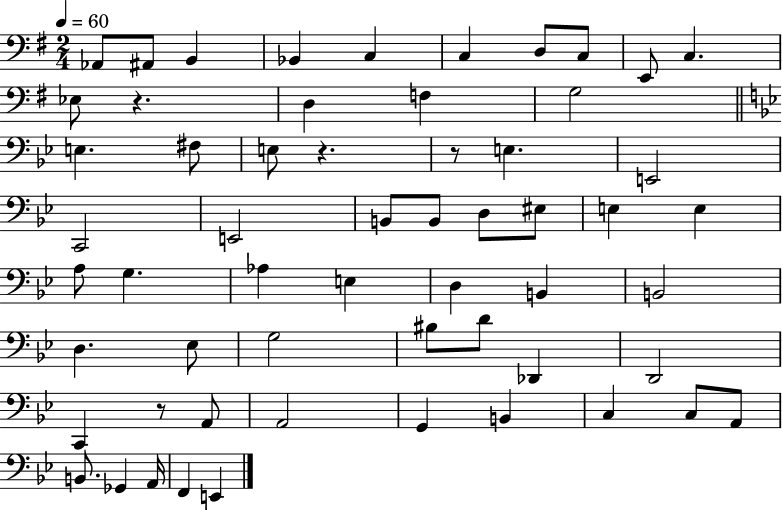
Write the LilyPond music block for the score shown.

{
  \clef bass
  \numericTimeSignature
  \time 2/4
  \key g \major
  \tempo 4 = 60
  aes,8 ais,8 b,4 | bes,4 c4 | c4 d8 c8 | e,8 c4. | \break ees8 r4. | d4 f4 | g2 | \bar "||" \break \key bes \major e4. fis8 | e8 r4. | r8 e4. | e,2 | \break c,2 | e,2 | b,8 b,8 d8 eis8 | e4 e4 | \break a8 g4. | aes4 e4 | d4 b,4 | b,2 | \break d4. ees8 | g2 | bis8 d'8 des,4 | d,2 | \break c,4 r8 a,8 | a,2 | g,4 b,4 | c4 c8 a,8 | \break b,8. ges,4 a,16 | f,4 e,4 | \bar "|."
}